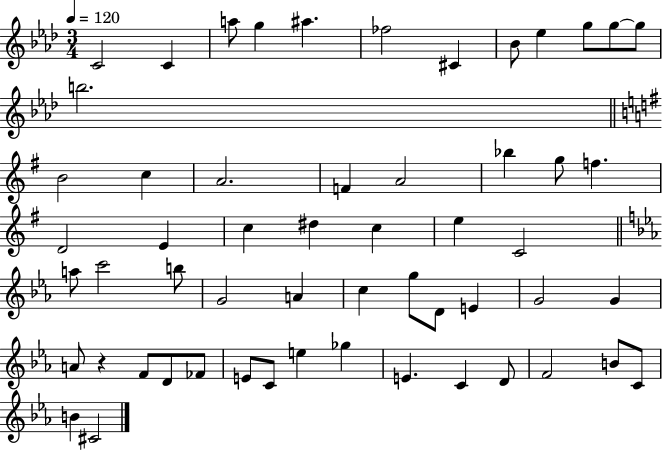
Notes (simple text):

C4/h C4/q A5/e G5/q A#5/q. Fb5/h C#4/q Bb4/e Eb5/q G5/e G5/e G5/e B5/h. B4/h C5/q A4/h. F4/q A4/h Bb5/q G5/e F5/q. D4/h E4/q C5/q D#5/q C5/q E5/q C4/h A5/e C6/h B5/e G4/h A4/q C5/q G5/e D4/e E4/q G4/h G4/q A4/e R/q F4/e D4/e Fb4/e E4/e C4/e E5/q Gb5/q E4/q. C4/q D4/e F4/h B4/e C4/e B4/q C#4/h